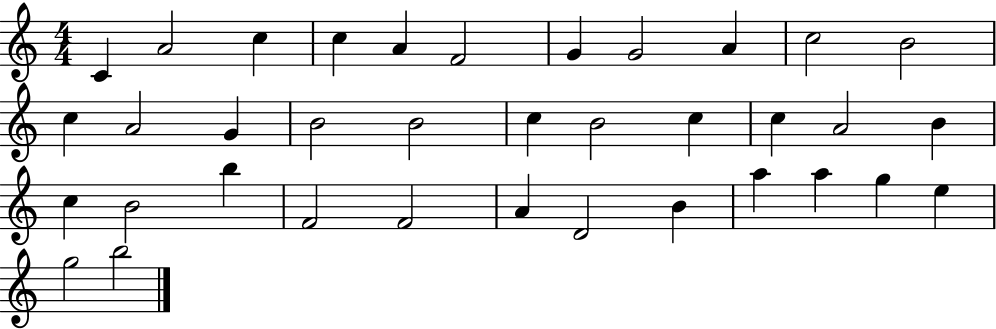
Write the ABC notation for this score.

X:1
T:
M:4/4
L:1/8
K:C
C2 A4 c2 | c2 A2 F4 | G2 G4 A2 | c4 B4 |
c2 A4 G2 | B4 B4 | c2 B4 c2 | c2 A4 B2 |
c2 B4 b2 | F4 F4 | A2 D4 B2 | a2 a2 g2 e2 |
g4 b4 |]